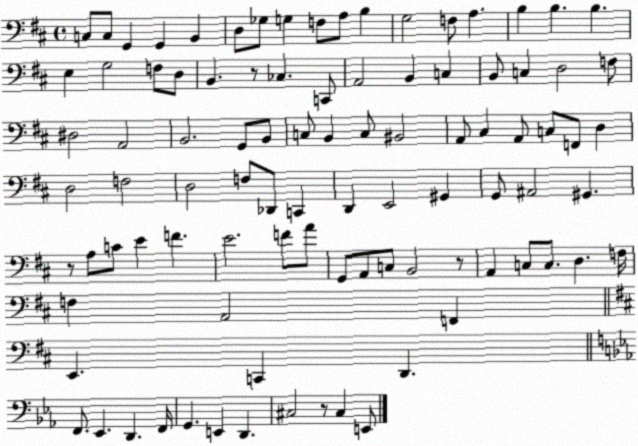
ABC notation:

X:1
T:
M:C
L:1/8
K:D clef=bass
=C, =C, G,,2 G,,2 B,,2 | D, _G, =G,2 =F, A, B,2 | G,4 =F, A,3 | B,2 B,3 B,3 |
E,2 G,4 =F, D, | B,,3 z _C,3 =C,, | A,,4 B,,2 =C,2 | B,, =C,2 D,4 =F, |
^D,4 A,,4 | B,,6 G,, B,, | =C, B,,2 =C, ^B,,4 | A,, C,2 A,, =C, =F,, D,2 |
D,4 =F,4 | D,4 =F, _D,, =C,,2 | D,,2 E,,4 ^G,,2 | G,, ^A,,4 ^G,,3 |
z A, =C E2 =F3 | E6 =F A | G,, A,, =C, B,,4 z | A,,2 =C, =C,3/2 D,3 =F,/2 |
=F,2 A,,4 =F,,2 ||
K:D clef=bass
E,,3 =C,,2 D,,3 ||
K:Cm clef=bass
F,,3/2 E,,3 D,,3 F,,/2 | G,,3 =E,,2 D,,3 | ^C,4 z ^C,2 =E,, |]